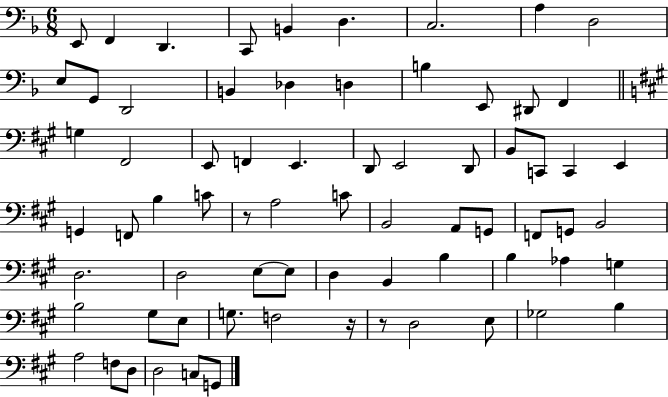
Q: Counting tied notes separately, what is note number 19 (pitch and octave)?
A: F2